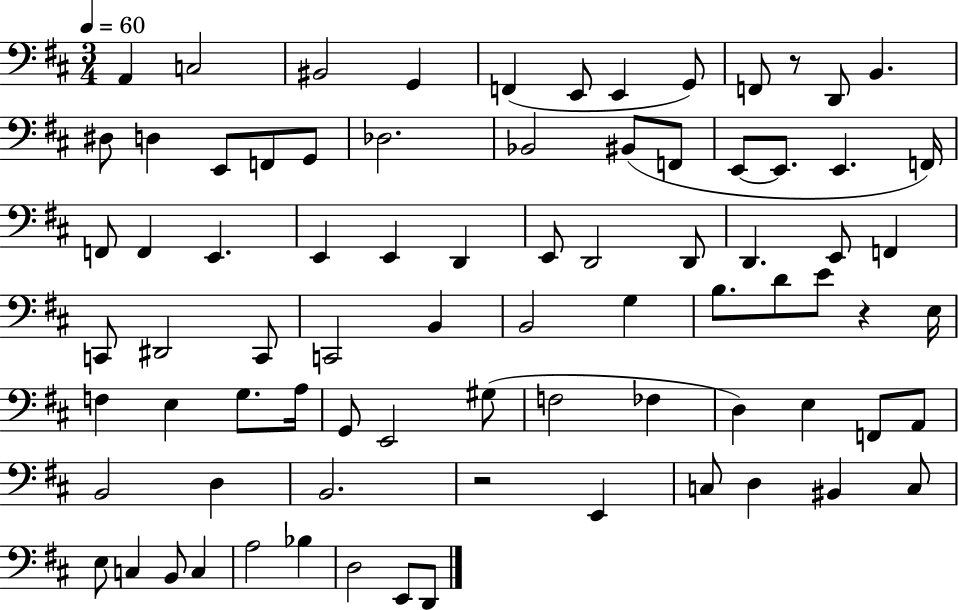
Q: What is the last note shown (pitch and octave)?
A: D2